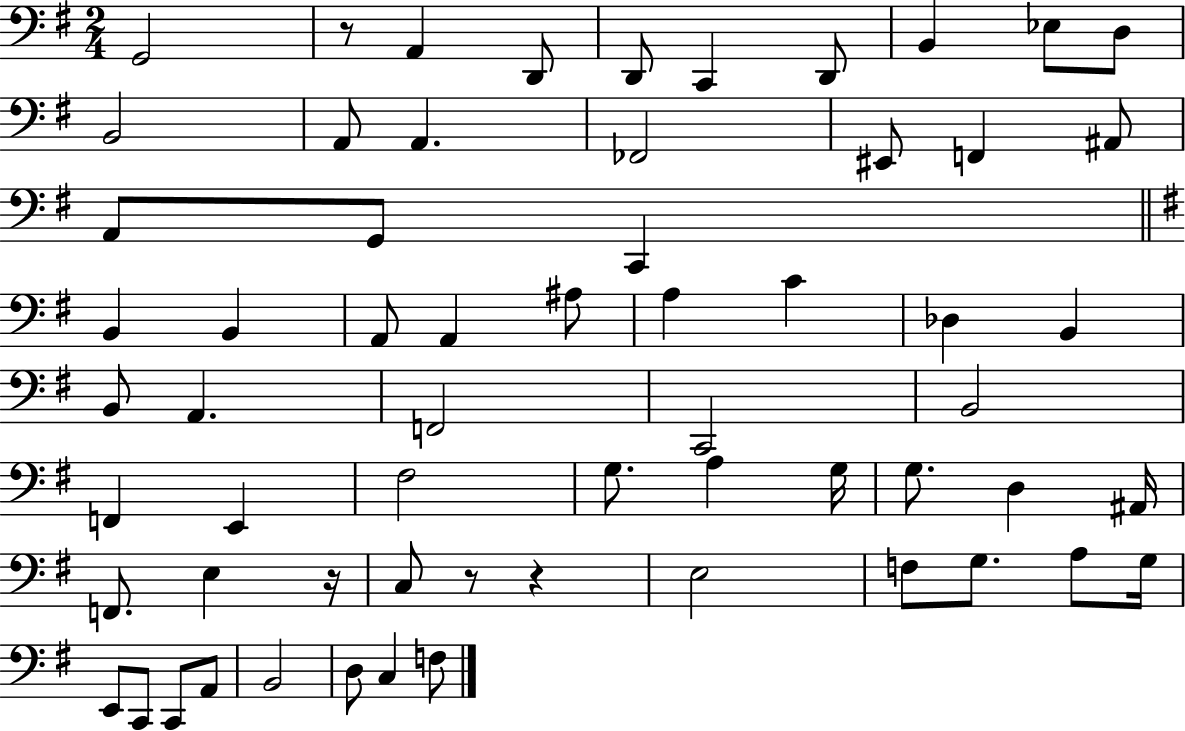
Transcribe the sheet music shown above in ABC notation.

X:1
T:
M:2/4
L:1/8
K:G clef=bass
G,,4 | z A,,2 D,, | D,, C,,2 D,, | B,,2 _E, D, |
B,,4 | A,, A,,3 | _F,,4 | ^E,, =F,,2 ^A,, |
A,, G,, C,,2 ||
K:G clef=bass
B,,2 B,,2 | A,, A,,2 ^A, | A,2 C2 | _D,2 B,,2 |
B,, A,,3 | =F,,4 | C,,4 | B,,4 |
=F,,2 E,,2 | F,4 | G,3/2 A,2 G,/2 | G,3/2 D,2 ^A,,/2 |
=F,,3/2 E,2 z/2 | C, z z2 | E,4 | =F, G,3/2 A, G,/2 |
E,, C,, C,, A,, | B,,4 | D, C,2 =F, |]